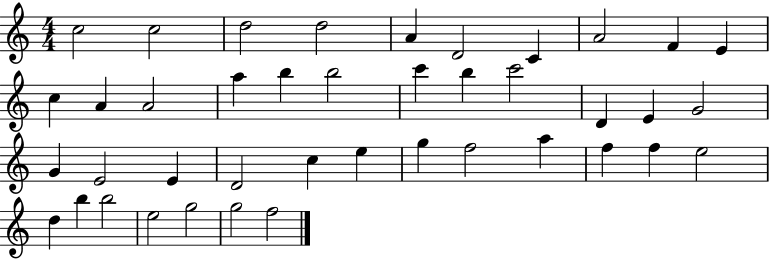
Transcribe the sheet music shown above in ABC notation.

X:1
T:
M:4/4
L:1/8
K:C
c4 c4 | d4 d4 | A2 D4 C2 | A4 F2 E2 |
c2 A2 A4 | a2 b2 b4 | c'2 b2 c'4 | D2 E2 G4 |
G2 E4 E2 | D4 c2 e2 | g2 f4 a2 | f2 f2 e4 |
d2 b2 b4 | e4 g4 | g4 f4 |]